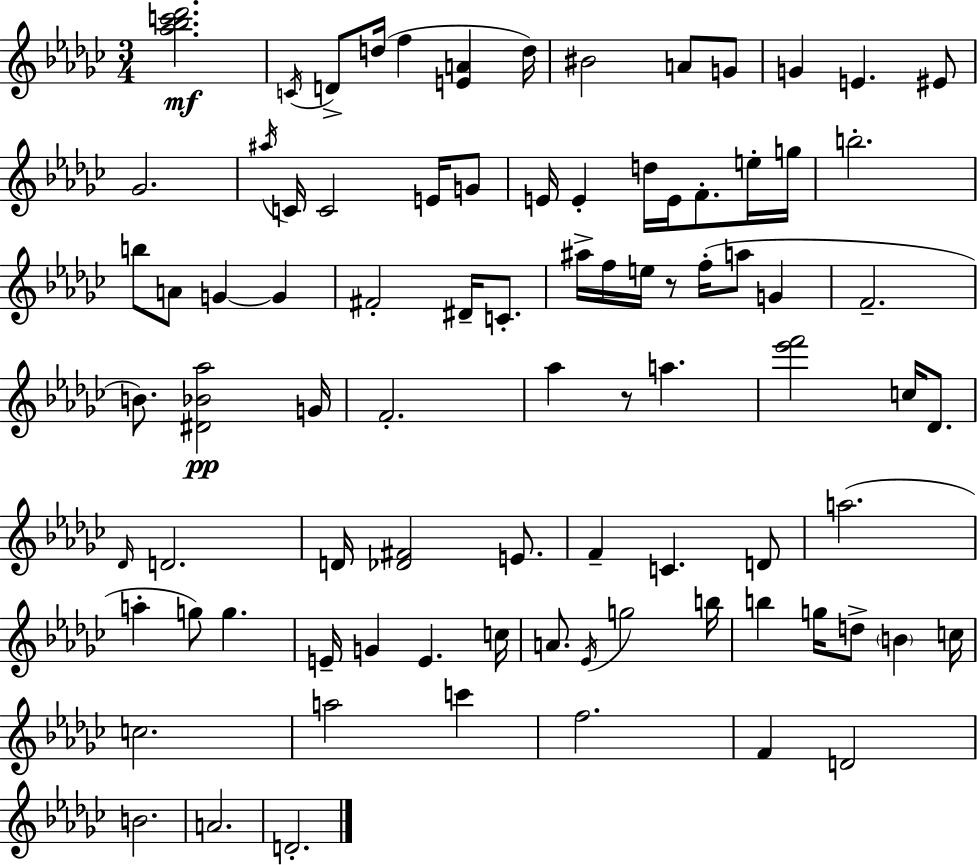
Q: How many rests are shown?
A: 2